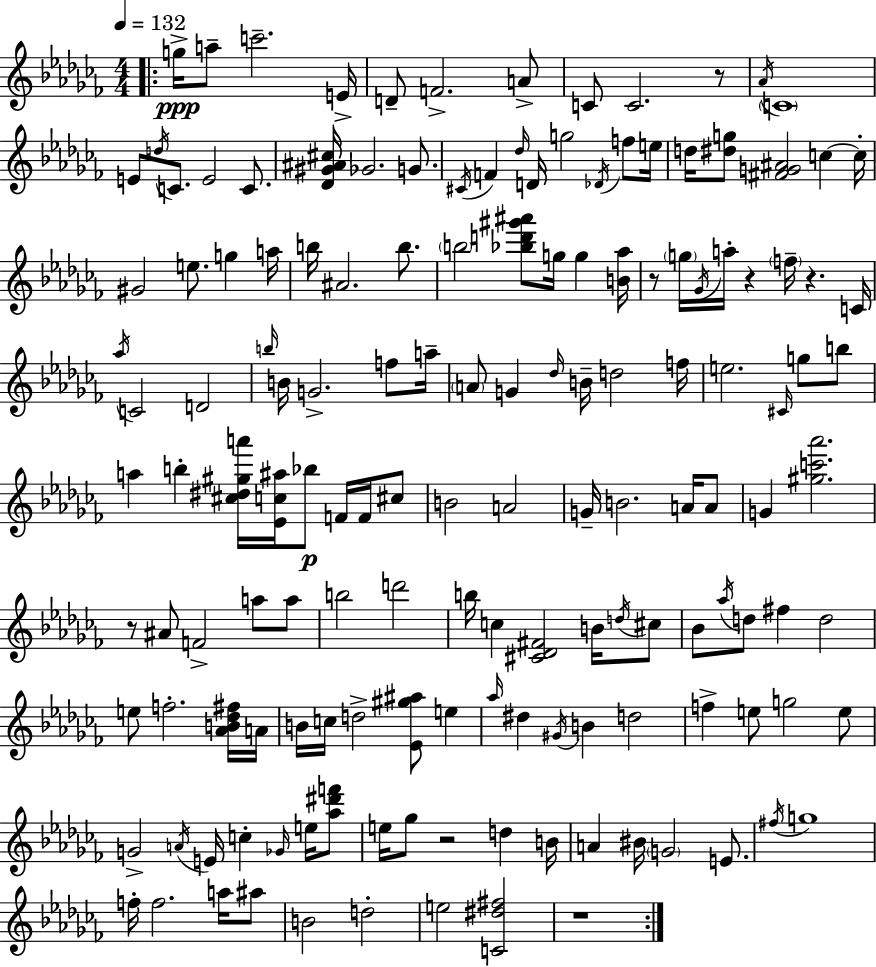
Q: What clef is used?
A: treble